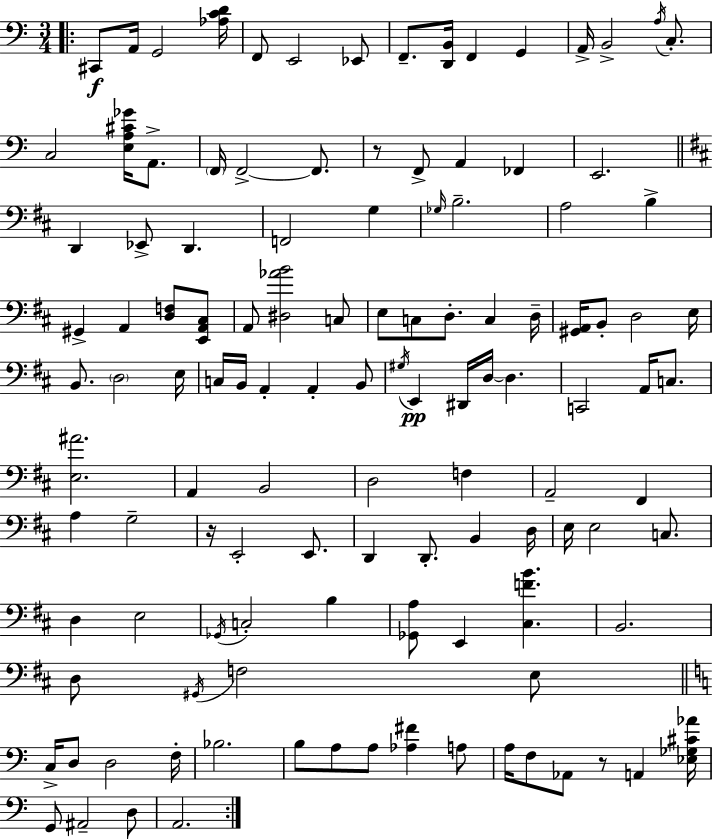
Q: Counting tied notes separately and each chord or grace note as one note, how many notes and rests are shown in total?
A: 119